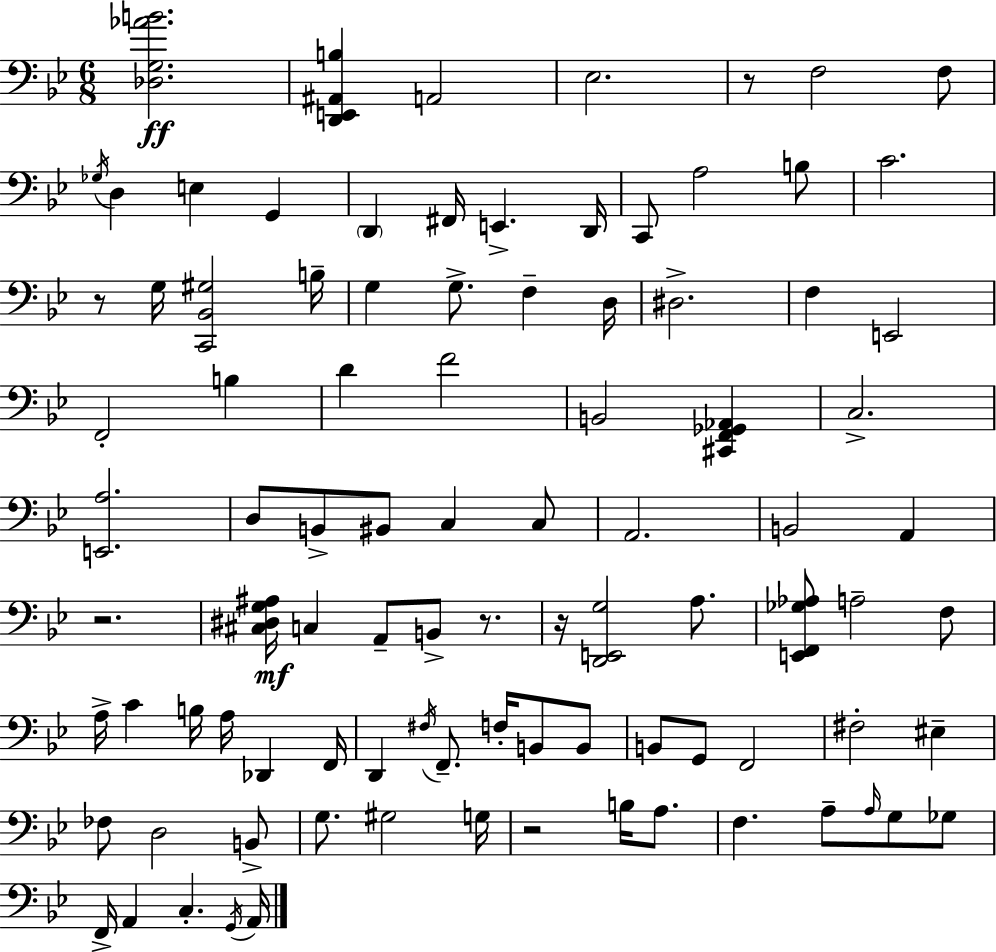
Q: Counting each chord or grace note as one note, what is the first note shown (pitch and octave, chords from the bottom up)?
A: [Db3,G3,Ab4,B4]